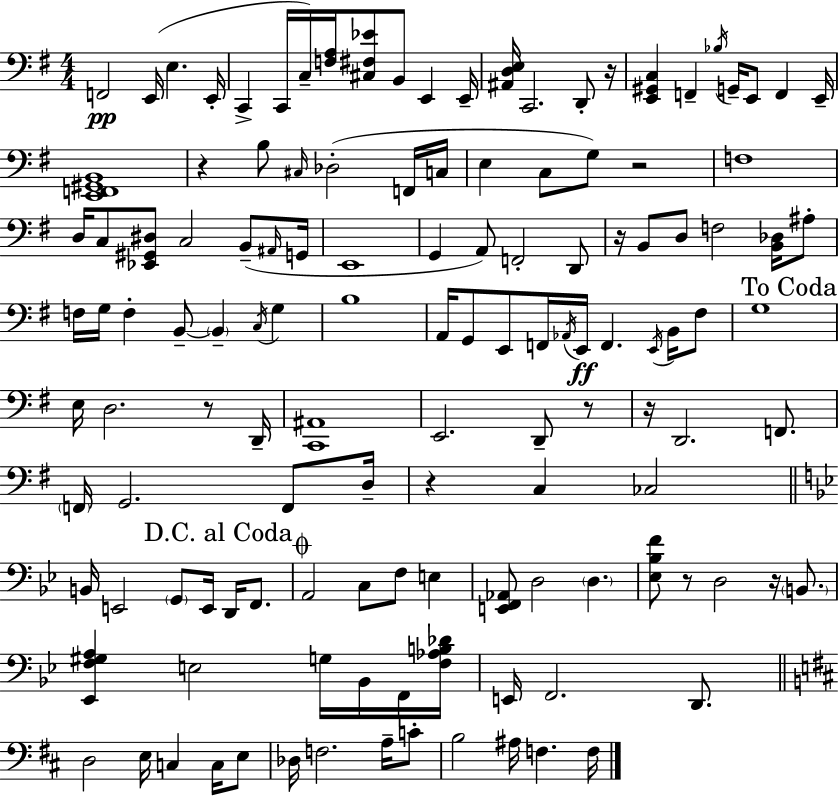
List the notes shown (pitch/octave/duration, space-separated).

F2/h E2/s E3/q. E2/s C2/q C2/s C3/s [F3,A3]/s [C#3,F#3,Eb4]/e B2/e E2/q E2/s [A#2,D3,E3]/s C2/h. D2/e R/s [E2,G#2,C3]/q F2/q {Bb3/s} G2/s E2/e F2/q E2/s [E2,F2,G#2,B2]/w R/q B3/e {C#3/s} Db3/h F2/s C3/s E3/q C3/e G3/e R/h F3/w D3/s C3/e [Eb2,G#2,D#3]/e C3/h B2/e {A#2/s} G2/s E2/w G2/q A2/e F2/h D2/e R/s B2/e D3/e F3/h [B2,Db3]/s A#3/e F3/s G3/s F3/q B2/e B2/q {C3/s} G3/q B3/w A2/s G2/e E2/e F2/s {Ab2/s} E2/s F2/q. {E2/s} B2/s F#3/e G3/w E3/s D3/h. R/e D2/s [C2,A#2]/w E2/h. D2/e R/e R/s D2/h. F2/e. F2/s G2/h. F2/e D3/s R/q C3/q Cb3/h B2/s E2/h G2/e E2/s D2/s F2/e. A2/h C3/e F3/e E3/q [E2,F2,Ab2]/e D3/h D3/q. [Eb3,Bb3,F4]/e R/e D3/h R/s B2/e. [Eb2,F3,G#3,A3]/q E3/h G3/s Bb2/s F2/s [F3,Ab3,B3,Db4]/s E2/s F2/h. D2/e. D3/h E3/s C3/q C3/s E3/e Db3/s F3/h. A3/s C4/e B3/h A#3/s F3/q. F3/s